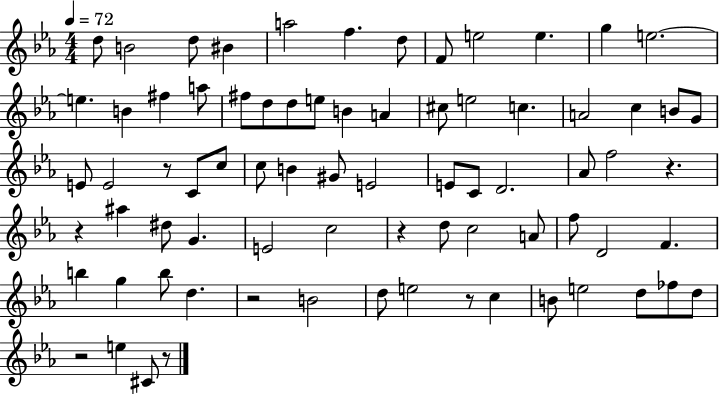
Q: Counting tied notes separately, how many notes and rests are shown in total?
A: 76